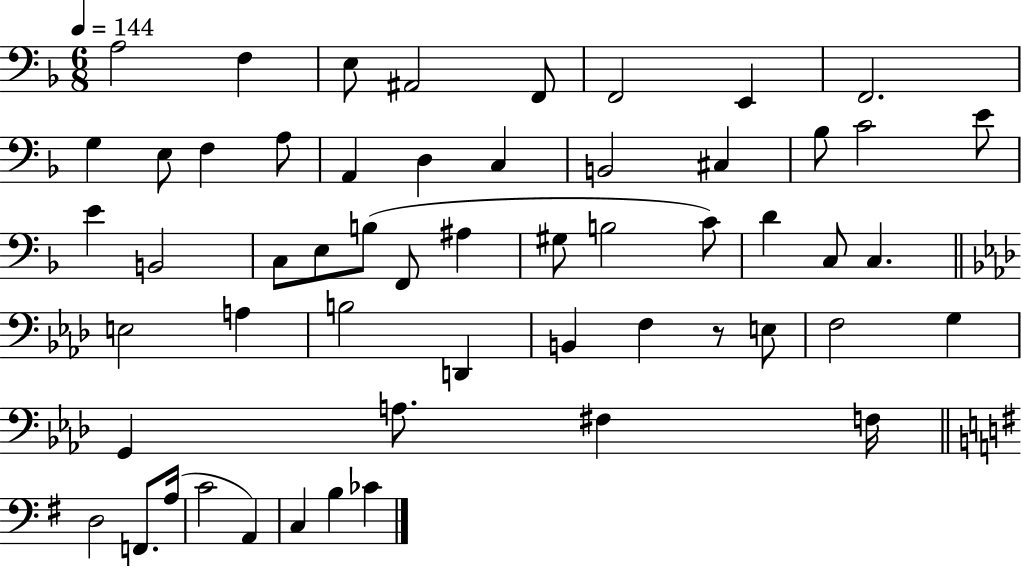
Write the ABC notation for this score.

X:1
T:
M:6/8
L:1/8
Q:1/4=144
K:F clef=bass
A,4 F,2 | E, ^A,,4 F,, | F,,4 E,,2 | F,,6 |
G,2 E, F,2 A, | A,,2 D,2 C,2 | =B,,4 ^C,2 | B, C4 E |
E2 =B,,4 | C, E, (=B, F,, ^A,2 | ^G, =B,4 C) | D2 C, C,3 ||
K:Ab clef=bass
=E,4 =A,2 | =B,4 =D,,2 | =B,,2 F,2 z =E, | F,4 G,2 |
G,,2 =A,3/2 ^F,2 =F,/2 ||
K:G clef=bass
D,4 =F,,3/2 (A,/2 | C4 A,,2) | C,2 B,2 _C2 |]